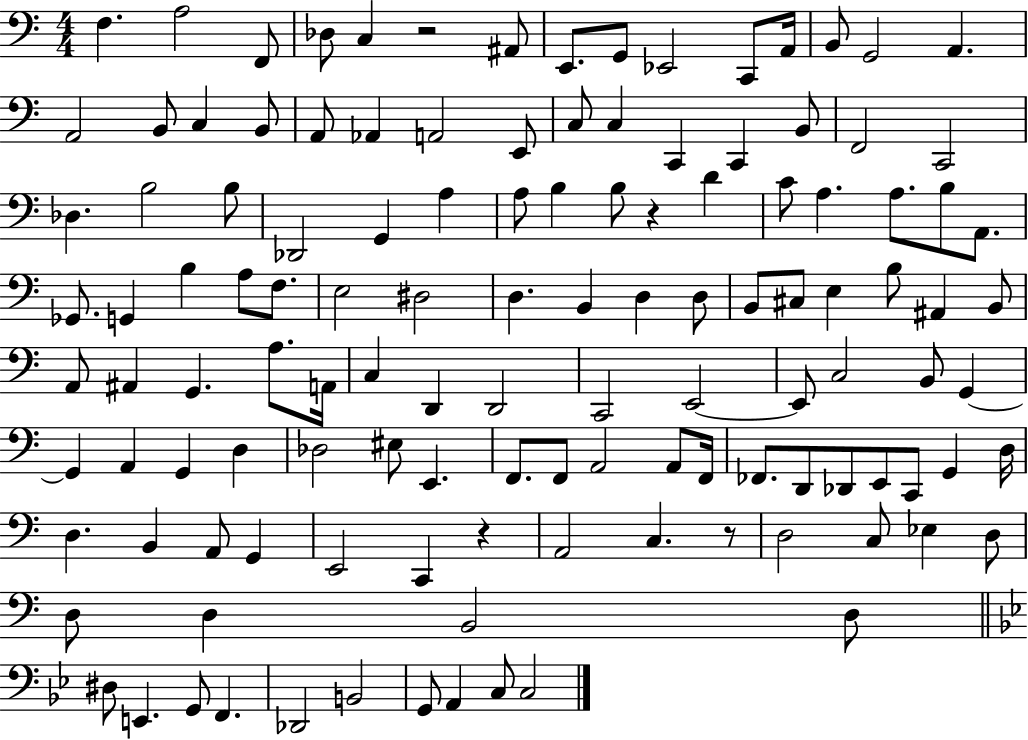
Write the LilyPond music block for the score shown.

{
  \clef bass
  \numericTimeSignature
  \time 4/4
  \key c \major
  f4. a2 f,8 | des8 c4 r2 ais,8 | e,8. g,8 ees,2 c,8 a,16 | b,8 g,2 a,4. | \break a,2 b,8 c4 b,8 | a,8 aes,4 a,2 e,8 | c8 c4 c,4 c,4 b,8 | f,2 c,2 | \break des4. b2 b8 | des,2 g,4 a4 | a8 b4 b8 r4 d'4 | c'8 a4. a8. b8 a,8. | \break ges,8. g,4 b4 a8 f8. | e2 dis2 | d4. b,4 d4 d8 | b,8 cis8 e4 b8 ais,4 b,8 | \break a,8 ais,4 g,4. a8. a,16 | c4 d,4 d,2 | c,2 e,2~ | e,8 c2 b,8 g,4~ | \break g,4 a,4 g,4 d4 | des2 eis8 e,4. | f,8. f,8 a,2 a,8 f,16 | fes,8. d,8 des,8 e,8 c,8 g,4 d16 | \break d4. b,4 a,8 g,4 | e,2 c,4 r4 | a,2 c4. r8 | d2 c8 ees4 d8 | \break d8 d4 b,2 d8 | \bar "||" \break \key g \minor dis8 e,4. g,8 f,4. | des,2 b,2 | g,8 a,4 c8 c2 | \bar "|."
}